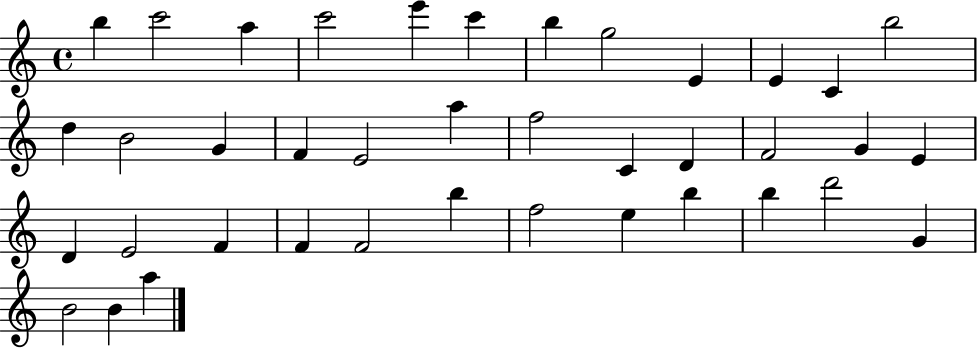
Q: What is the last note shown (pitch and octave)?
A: A5